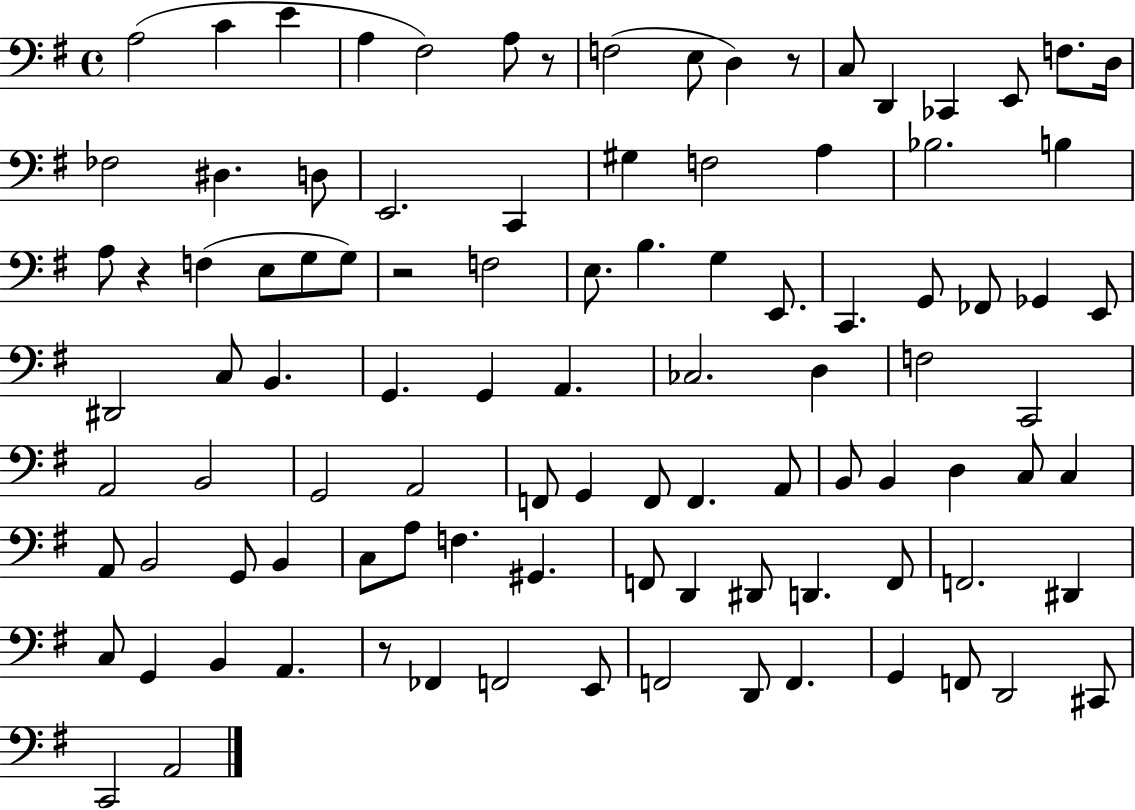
A3/h C4/q E4/q A3/q F#3/h A3/e R/e F3/h E3/e D3/q R/e C3/e D2/q Cb2/q E2/e F3/e. D3/s Fb3/h D#3/q. D3/e E2/h. C2/q G#3/q F3/h A3/q Bb3/h. B3/q A3/e R/q F3/q E3/e G3/e G3/e R/h F3/h E3/e. B3/q. G3/q E2/e. C2/q. G2/e Fb2/e Gb2/q E2/e D#2/h C3/e B2/q. G2/q. G2/q A2/q. Cb3/h. D3/q F3/h C2/h A2/h B2/h G2/h A2/h F2/e G2/q F2/e F2/q. A2/e B2/e B2/q D3/q C3/e C3/q A2/e B2/h G2/e B2/q C3/e A3/e F3/q. G#2/q. F2/e D2/q D#2/e D2/q. F2/e F2/h. D#2/q C3/e G2/q B2/q A2/q. R/e Fb2/q F2/h E2/e F2/h D2/e F2/q. G2/q F2/e D2/h C#2/e C2/h A2/h